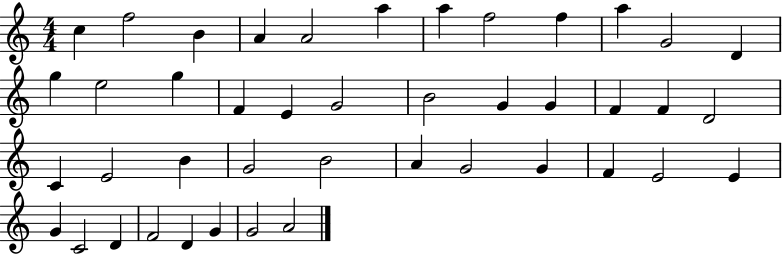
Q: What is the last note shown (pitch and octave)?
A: A4